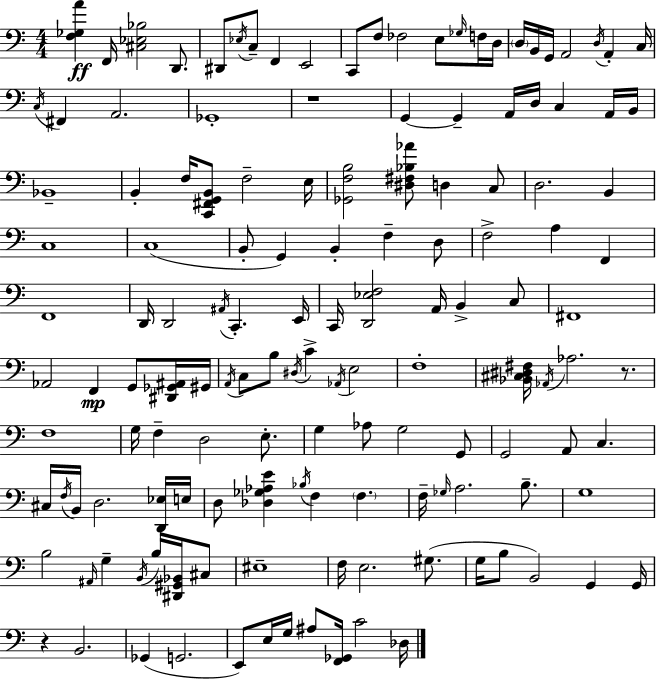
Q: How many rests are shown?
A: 3